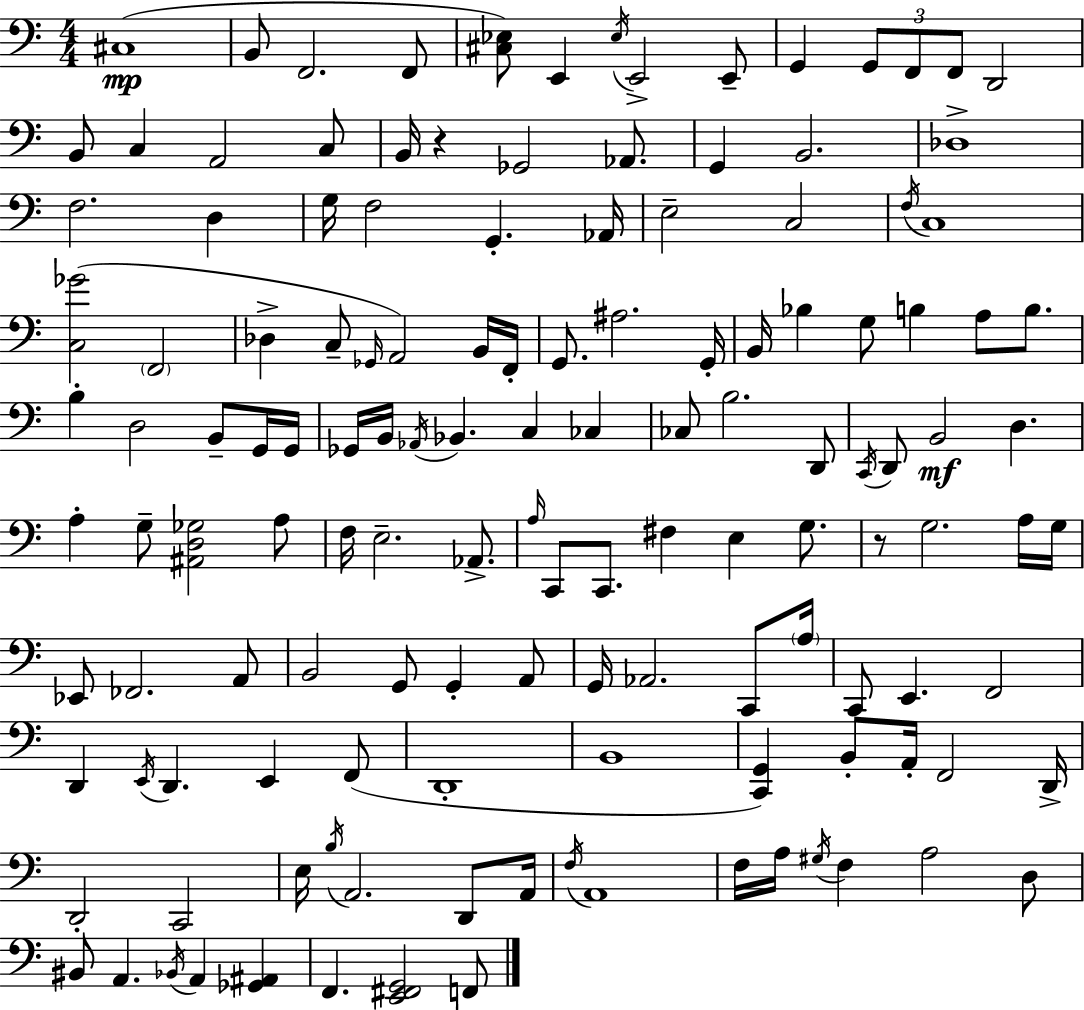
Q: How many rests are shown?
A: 2